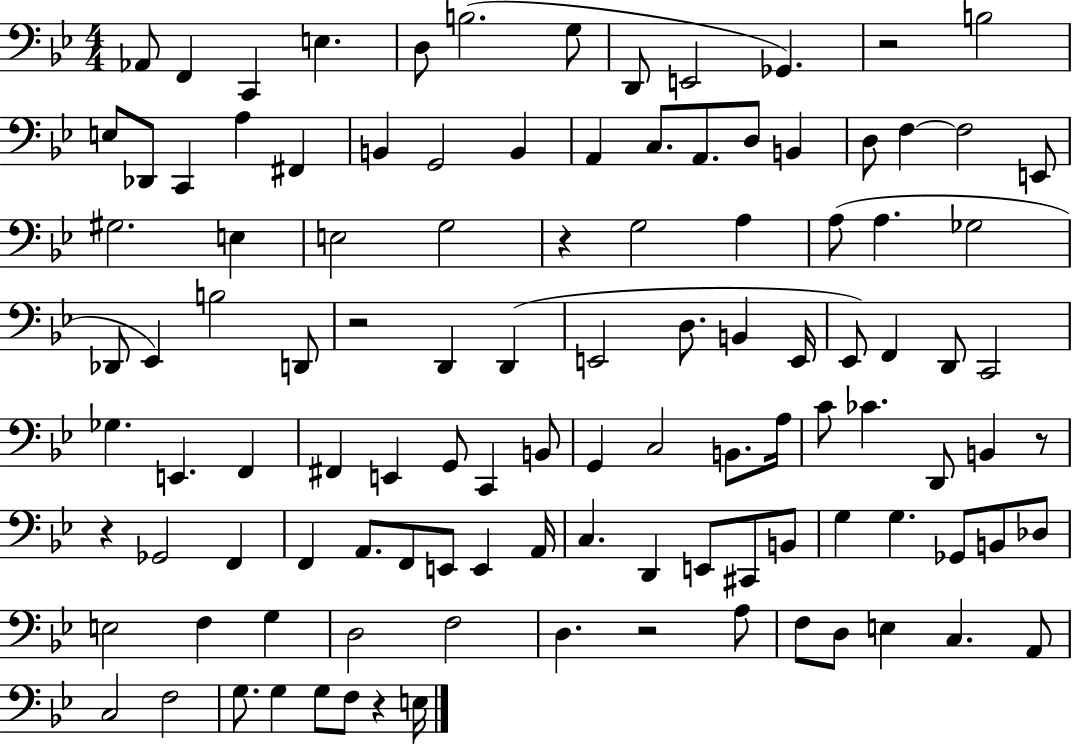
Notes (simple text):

Ab2/e F2/q C2/q E3/q. D3/e B3/h. G3/e D2/e E2/h Gb2/q. R/h B3/h E3/e Db2/e C2/q A3/q F#2/q B2/q G2/h B2/q A2/q C3/e. A2/e. D3/e B2/q D3/e F3/q F3/h E2/e G#3/h. E3/q E3/h G3/h R/q G3/h A3/q A3/e A3/q. Gb3/h Db2/e Eb2/q B3/h D2/e R/h D2/q D2/q E2/h D3/e. B2/q E2/s Eb2/e F2/q D2/e C2/h Gb3/q. E2/q. F2/q F#2/q E2/q G2/e C2/q B2/e G2/q C3/h B2/e. A3/s C4/e Cb4/q. D2/e B2/q R/e R/q Gb2/h F2/q F2/q A2/e. F2/e E2/e E2/q A2/s C3/q. D2/q E2/e C#2/e B2/e G3/q G3/q. Gb2/e B2/e Db3/e E3/h F3/q G3/q D3/h F3/h D3/q. R/h A3/e F3/e D3/e E3/q C3/q. A2/e C3/h F3/h G3/e. G3/q G3/e F3/e R/q E3/s